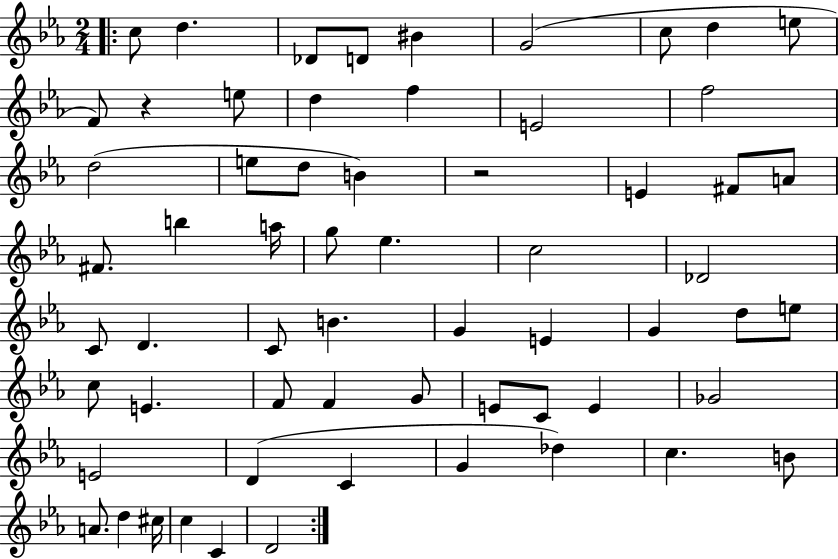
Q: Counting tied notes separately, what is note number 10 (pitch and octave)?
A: F4